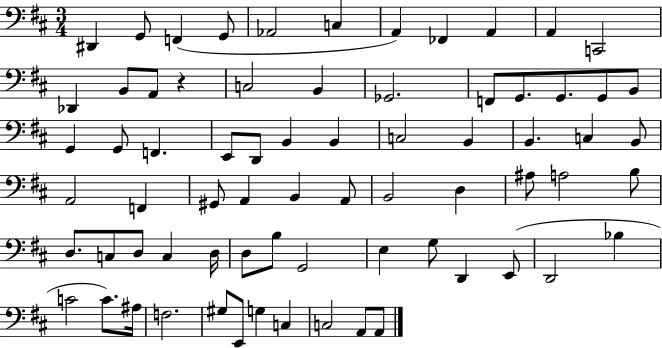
{
  \clef bass
  \numericTimeSignature
  \time 3/4
  \key d \major
  dis,4 g,8 f,4( g,8 | aes,2 c4 | a,4) fes,4 a,4 | a,4 c,2 | \break des,4 b,8 a,8 r4 | c2 b,4 | ges,2. | f,8 g,8. g,8. g,8 b,8 | \break g,4 g,8 f,4. | e,8 d,8 b,4 b,4 | c2 b,4 | b,4. c4 b,8 | \break a,2 f,4 | gis,8 a,4 b,4 a,8 | b,2 d4 | ais8 a2 b8 | \break d8. c8 d8 c4 d16 | d8 b8 g,2 | e4 g8 d,4 e,8( | d,2 bes4 | \break c'2 c'8.) ais16 | f2. | gis8 e,8 g4 c4 | c2 a,8 a,8 | \break \bar "|."
}